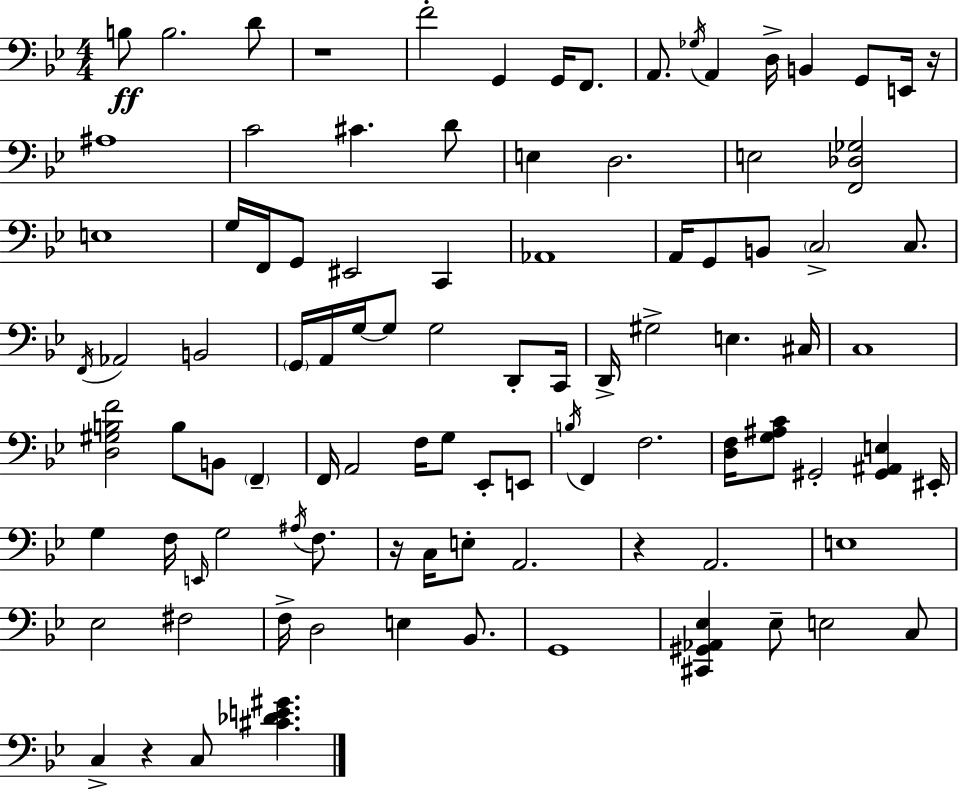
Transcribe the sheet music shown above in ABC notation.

X:1
T:
M:4/4
L:1/8
K:Gm clef=bass
!ff!=B, =B,6 D | z8 | .F4 G,,2 G,,/2 F,,3/2 | A,,3/2 {/_G,/2} A,,2 !accent!D,/2 =B,,2 =G,, =E,,/2 z/2 |
^A,8 | C4 ^C3 D | =E,2 D,6 | =E,4 [F,,_D,_G,]4 |
=E,8 | G,/2 F,,/2 G,, ^E,,4 C,,2 | _A,,8 | A,,/2 G,, =B,, !accent!C,4 C,3/2 |
{/F,,/2} _A,,4 =B,,4 | G,,/2 A,,/2 G,/2- G, G,4 .D,, C,,/2 | !accent!D,,/2 !accent!^G,4 =E,3 ^C,/2 | C,8 |
[D,^G,=B,F]4 =B, =B,, !tenuto!F,,2 | F,,/2 A,,4 F,/2 G, .E,, =E,, | {/=B,/2} F,,2 F,6 | [D,F,]/2 [G,^A,C] .^G,,4 [^G,,^A,,=E,]2 .^E,,/2 |
G,2 F,/2 {=E,,/2} G,4 {/^A,/2} F,3/2 | z/2 C,/2 .=E, A,,6 | z2 A,,6 | =E,8 |
E,4 ^F,4 | !accent!F,/2 D,4 =E,2 B,,3/2 | G,,8 | [^C,,^G,,_A,,E,]2 !tenuto!E, =E,4 =C, |
!accent!C,2 z2 C, [^C_D=E^G]3 |]